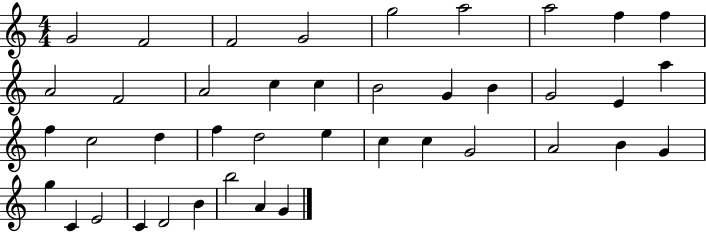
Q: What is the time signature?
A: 4/4